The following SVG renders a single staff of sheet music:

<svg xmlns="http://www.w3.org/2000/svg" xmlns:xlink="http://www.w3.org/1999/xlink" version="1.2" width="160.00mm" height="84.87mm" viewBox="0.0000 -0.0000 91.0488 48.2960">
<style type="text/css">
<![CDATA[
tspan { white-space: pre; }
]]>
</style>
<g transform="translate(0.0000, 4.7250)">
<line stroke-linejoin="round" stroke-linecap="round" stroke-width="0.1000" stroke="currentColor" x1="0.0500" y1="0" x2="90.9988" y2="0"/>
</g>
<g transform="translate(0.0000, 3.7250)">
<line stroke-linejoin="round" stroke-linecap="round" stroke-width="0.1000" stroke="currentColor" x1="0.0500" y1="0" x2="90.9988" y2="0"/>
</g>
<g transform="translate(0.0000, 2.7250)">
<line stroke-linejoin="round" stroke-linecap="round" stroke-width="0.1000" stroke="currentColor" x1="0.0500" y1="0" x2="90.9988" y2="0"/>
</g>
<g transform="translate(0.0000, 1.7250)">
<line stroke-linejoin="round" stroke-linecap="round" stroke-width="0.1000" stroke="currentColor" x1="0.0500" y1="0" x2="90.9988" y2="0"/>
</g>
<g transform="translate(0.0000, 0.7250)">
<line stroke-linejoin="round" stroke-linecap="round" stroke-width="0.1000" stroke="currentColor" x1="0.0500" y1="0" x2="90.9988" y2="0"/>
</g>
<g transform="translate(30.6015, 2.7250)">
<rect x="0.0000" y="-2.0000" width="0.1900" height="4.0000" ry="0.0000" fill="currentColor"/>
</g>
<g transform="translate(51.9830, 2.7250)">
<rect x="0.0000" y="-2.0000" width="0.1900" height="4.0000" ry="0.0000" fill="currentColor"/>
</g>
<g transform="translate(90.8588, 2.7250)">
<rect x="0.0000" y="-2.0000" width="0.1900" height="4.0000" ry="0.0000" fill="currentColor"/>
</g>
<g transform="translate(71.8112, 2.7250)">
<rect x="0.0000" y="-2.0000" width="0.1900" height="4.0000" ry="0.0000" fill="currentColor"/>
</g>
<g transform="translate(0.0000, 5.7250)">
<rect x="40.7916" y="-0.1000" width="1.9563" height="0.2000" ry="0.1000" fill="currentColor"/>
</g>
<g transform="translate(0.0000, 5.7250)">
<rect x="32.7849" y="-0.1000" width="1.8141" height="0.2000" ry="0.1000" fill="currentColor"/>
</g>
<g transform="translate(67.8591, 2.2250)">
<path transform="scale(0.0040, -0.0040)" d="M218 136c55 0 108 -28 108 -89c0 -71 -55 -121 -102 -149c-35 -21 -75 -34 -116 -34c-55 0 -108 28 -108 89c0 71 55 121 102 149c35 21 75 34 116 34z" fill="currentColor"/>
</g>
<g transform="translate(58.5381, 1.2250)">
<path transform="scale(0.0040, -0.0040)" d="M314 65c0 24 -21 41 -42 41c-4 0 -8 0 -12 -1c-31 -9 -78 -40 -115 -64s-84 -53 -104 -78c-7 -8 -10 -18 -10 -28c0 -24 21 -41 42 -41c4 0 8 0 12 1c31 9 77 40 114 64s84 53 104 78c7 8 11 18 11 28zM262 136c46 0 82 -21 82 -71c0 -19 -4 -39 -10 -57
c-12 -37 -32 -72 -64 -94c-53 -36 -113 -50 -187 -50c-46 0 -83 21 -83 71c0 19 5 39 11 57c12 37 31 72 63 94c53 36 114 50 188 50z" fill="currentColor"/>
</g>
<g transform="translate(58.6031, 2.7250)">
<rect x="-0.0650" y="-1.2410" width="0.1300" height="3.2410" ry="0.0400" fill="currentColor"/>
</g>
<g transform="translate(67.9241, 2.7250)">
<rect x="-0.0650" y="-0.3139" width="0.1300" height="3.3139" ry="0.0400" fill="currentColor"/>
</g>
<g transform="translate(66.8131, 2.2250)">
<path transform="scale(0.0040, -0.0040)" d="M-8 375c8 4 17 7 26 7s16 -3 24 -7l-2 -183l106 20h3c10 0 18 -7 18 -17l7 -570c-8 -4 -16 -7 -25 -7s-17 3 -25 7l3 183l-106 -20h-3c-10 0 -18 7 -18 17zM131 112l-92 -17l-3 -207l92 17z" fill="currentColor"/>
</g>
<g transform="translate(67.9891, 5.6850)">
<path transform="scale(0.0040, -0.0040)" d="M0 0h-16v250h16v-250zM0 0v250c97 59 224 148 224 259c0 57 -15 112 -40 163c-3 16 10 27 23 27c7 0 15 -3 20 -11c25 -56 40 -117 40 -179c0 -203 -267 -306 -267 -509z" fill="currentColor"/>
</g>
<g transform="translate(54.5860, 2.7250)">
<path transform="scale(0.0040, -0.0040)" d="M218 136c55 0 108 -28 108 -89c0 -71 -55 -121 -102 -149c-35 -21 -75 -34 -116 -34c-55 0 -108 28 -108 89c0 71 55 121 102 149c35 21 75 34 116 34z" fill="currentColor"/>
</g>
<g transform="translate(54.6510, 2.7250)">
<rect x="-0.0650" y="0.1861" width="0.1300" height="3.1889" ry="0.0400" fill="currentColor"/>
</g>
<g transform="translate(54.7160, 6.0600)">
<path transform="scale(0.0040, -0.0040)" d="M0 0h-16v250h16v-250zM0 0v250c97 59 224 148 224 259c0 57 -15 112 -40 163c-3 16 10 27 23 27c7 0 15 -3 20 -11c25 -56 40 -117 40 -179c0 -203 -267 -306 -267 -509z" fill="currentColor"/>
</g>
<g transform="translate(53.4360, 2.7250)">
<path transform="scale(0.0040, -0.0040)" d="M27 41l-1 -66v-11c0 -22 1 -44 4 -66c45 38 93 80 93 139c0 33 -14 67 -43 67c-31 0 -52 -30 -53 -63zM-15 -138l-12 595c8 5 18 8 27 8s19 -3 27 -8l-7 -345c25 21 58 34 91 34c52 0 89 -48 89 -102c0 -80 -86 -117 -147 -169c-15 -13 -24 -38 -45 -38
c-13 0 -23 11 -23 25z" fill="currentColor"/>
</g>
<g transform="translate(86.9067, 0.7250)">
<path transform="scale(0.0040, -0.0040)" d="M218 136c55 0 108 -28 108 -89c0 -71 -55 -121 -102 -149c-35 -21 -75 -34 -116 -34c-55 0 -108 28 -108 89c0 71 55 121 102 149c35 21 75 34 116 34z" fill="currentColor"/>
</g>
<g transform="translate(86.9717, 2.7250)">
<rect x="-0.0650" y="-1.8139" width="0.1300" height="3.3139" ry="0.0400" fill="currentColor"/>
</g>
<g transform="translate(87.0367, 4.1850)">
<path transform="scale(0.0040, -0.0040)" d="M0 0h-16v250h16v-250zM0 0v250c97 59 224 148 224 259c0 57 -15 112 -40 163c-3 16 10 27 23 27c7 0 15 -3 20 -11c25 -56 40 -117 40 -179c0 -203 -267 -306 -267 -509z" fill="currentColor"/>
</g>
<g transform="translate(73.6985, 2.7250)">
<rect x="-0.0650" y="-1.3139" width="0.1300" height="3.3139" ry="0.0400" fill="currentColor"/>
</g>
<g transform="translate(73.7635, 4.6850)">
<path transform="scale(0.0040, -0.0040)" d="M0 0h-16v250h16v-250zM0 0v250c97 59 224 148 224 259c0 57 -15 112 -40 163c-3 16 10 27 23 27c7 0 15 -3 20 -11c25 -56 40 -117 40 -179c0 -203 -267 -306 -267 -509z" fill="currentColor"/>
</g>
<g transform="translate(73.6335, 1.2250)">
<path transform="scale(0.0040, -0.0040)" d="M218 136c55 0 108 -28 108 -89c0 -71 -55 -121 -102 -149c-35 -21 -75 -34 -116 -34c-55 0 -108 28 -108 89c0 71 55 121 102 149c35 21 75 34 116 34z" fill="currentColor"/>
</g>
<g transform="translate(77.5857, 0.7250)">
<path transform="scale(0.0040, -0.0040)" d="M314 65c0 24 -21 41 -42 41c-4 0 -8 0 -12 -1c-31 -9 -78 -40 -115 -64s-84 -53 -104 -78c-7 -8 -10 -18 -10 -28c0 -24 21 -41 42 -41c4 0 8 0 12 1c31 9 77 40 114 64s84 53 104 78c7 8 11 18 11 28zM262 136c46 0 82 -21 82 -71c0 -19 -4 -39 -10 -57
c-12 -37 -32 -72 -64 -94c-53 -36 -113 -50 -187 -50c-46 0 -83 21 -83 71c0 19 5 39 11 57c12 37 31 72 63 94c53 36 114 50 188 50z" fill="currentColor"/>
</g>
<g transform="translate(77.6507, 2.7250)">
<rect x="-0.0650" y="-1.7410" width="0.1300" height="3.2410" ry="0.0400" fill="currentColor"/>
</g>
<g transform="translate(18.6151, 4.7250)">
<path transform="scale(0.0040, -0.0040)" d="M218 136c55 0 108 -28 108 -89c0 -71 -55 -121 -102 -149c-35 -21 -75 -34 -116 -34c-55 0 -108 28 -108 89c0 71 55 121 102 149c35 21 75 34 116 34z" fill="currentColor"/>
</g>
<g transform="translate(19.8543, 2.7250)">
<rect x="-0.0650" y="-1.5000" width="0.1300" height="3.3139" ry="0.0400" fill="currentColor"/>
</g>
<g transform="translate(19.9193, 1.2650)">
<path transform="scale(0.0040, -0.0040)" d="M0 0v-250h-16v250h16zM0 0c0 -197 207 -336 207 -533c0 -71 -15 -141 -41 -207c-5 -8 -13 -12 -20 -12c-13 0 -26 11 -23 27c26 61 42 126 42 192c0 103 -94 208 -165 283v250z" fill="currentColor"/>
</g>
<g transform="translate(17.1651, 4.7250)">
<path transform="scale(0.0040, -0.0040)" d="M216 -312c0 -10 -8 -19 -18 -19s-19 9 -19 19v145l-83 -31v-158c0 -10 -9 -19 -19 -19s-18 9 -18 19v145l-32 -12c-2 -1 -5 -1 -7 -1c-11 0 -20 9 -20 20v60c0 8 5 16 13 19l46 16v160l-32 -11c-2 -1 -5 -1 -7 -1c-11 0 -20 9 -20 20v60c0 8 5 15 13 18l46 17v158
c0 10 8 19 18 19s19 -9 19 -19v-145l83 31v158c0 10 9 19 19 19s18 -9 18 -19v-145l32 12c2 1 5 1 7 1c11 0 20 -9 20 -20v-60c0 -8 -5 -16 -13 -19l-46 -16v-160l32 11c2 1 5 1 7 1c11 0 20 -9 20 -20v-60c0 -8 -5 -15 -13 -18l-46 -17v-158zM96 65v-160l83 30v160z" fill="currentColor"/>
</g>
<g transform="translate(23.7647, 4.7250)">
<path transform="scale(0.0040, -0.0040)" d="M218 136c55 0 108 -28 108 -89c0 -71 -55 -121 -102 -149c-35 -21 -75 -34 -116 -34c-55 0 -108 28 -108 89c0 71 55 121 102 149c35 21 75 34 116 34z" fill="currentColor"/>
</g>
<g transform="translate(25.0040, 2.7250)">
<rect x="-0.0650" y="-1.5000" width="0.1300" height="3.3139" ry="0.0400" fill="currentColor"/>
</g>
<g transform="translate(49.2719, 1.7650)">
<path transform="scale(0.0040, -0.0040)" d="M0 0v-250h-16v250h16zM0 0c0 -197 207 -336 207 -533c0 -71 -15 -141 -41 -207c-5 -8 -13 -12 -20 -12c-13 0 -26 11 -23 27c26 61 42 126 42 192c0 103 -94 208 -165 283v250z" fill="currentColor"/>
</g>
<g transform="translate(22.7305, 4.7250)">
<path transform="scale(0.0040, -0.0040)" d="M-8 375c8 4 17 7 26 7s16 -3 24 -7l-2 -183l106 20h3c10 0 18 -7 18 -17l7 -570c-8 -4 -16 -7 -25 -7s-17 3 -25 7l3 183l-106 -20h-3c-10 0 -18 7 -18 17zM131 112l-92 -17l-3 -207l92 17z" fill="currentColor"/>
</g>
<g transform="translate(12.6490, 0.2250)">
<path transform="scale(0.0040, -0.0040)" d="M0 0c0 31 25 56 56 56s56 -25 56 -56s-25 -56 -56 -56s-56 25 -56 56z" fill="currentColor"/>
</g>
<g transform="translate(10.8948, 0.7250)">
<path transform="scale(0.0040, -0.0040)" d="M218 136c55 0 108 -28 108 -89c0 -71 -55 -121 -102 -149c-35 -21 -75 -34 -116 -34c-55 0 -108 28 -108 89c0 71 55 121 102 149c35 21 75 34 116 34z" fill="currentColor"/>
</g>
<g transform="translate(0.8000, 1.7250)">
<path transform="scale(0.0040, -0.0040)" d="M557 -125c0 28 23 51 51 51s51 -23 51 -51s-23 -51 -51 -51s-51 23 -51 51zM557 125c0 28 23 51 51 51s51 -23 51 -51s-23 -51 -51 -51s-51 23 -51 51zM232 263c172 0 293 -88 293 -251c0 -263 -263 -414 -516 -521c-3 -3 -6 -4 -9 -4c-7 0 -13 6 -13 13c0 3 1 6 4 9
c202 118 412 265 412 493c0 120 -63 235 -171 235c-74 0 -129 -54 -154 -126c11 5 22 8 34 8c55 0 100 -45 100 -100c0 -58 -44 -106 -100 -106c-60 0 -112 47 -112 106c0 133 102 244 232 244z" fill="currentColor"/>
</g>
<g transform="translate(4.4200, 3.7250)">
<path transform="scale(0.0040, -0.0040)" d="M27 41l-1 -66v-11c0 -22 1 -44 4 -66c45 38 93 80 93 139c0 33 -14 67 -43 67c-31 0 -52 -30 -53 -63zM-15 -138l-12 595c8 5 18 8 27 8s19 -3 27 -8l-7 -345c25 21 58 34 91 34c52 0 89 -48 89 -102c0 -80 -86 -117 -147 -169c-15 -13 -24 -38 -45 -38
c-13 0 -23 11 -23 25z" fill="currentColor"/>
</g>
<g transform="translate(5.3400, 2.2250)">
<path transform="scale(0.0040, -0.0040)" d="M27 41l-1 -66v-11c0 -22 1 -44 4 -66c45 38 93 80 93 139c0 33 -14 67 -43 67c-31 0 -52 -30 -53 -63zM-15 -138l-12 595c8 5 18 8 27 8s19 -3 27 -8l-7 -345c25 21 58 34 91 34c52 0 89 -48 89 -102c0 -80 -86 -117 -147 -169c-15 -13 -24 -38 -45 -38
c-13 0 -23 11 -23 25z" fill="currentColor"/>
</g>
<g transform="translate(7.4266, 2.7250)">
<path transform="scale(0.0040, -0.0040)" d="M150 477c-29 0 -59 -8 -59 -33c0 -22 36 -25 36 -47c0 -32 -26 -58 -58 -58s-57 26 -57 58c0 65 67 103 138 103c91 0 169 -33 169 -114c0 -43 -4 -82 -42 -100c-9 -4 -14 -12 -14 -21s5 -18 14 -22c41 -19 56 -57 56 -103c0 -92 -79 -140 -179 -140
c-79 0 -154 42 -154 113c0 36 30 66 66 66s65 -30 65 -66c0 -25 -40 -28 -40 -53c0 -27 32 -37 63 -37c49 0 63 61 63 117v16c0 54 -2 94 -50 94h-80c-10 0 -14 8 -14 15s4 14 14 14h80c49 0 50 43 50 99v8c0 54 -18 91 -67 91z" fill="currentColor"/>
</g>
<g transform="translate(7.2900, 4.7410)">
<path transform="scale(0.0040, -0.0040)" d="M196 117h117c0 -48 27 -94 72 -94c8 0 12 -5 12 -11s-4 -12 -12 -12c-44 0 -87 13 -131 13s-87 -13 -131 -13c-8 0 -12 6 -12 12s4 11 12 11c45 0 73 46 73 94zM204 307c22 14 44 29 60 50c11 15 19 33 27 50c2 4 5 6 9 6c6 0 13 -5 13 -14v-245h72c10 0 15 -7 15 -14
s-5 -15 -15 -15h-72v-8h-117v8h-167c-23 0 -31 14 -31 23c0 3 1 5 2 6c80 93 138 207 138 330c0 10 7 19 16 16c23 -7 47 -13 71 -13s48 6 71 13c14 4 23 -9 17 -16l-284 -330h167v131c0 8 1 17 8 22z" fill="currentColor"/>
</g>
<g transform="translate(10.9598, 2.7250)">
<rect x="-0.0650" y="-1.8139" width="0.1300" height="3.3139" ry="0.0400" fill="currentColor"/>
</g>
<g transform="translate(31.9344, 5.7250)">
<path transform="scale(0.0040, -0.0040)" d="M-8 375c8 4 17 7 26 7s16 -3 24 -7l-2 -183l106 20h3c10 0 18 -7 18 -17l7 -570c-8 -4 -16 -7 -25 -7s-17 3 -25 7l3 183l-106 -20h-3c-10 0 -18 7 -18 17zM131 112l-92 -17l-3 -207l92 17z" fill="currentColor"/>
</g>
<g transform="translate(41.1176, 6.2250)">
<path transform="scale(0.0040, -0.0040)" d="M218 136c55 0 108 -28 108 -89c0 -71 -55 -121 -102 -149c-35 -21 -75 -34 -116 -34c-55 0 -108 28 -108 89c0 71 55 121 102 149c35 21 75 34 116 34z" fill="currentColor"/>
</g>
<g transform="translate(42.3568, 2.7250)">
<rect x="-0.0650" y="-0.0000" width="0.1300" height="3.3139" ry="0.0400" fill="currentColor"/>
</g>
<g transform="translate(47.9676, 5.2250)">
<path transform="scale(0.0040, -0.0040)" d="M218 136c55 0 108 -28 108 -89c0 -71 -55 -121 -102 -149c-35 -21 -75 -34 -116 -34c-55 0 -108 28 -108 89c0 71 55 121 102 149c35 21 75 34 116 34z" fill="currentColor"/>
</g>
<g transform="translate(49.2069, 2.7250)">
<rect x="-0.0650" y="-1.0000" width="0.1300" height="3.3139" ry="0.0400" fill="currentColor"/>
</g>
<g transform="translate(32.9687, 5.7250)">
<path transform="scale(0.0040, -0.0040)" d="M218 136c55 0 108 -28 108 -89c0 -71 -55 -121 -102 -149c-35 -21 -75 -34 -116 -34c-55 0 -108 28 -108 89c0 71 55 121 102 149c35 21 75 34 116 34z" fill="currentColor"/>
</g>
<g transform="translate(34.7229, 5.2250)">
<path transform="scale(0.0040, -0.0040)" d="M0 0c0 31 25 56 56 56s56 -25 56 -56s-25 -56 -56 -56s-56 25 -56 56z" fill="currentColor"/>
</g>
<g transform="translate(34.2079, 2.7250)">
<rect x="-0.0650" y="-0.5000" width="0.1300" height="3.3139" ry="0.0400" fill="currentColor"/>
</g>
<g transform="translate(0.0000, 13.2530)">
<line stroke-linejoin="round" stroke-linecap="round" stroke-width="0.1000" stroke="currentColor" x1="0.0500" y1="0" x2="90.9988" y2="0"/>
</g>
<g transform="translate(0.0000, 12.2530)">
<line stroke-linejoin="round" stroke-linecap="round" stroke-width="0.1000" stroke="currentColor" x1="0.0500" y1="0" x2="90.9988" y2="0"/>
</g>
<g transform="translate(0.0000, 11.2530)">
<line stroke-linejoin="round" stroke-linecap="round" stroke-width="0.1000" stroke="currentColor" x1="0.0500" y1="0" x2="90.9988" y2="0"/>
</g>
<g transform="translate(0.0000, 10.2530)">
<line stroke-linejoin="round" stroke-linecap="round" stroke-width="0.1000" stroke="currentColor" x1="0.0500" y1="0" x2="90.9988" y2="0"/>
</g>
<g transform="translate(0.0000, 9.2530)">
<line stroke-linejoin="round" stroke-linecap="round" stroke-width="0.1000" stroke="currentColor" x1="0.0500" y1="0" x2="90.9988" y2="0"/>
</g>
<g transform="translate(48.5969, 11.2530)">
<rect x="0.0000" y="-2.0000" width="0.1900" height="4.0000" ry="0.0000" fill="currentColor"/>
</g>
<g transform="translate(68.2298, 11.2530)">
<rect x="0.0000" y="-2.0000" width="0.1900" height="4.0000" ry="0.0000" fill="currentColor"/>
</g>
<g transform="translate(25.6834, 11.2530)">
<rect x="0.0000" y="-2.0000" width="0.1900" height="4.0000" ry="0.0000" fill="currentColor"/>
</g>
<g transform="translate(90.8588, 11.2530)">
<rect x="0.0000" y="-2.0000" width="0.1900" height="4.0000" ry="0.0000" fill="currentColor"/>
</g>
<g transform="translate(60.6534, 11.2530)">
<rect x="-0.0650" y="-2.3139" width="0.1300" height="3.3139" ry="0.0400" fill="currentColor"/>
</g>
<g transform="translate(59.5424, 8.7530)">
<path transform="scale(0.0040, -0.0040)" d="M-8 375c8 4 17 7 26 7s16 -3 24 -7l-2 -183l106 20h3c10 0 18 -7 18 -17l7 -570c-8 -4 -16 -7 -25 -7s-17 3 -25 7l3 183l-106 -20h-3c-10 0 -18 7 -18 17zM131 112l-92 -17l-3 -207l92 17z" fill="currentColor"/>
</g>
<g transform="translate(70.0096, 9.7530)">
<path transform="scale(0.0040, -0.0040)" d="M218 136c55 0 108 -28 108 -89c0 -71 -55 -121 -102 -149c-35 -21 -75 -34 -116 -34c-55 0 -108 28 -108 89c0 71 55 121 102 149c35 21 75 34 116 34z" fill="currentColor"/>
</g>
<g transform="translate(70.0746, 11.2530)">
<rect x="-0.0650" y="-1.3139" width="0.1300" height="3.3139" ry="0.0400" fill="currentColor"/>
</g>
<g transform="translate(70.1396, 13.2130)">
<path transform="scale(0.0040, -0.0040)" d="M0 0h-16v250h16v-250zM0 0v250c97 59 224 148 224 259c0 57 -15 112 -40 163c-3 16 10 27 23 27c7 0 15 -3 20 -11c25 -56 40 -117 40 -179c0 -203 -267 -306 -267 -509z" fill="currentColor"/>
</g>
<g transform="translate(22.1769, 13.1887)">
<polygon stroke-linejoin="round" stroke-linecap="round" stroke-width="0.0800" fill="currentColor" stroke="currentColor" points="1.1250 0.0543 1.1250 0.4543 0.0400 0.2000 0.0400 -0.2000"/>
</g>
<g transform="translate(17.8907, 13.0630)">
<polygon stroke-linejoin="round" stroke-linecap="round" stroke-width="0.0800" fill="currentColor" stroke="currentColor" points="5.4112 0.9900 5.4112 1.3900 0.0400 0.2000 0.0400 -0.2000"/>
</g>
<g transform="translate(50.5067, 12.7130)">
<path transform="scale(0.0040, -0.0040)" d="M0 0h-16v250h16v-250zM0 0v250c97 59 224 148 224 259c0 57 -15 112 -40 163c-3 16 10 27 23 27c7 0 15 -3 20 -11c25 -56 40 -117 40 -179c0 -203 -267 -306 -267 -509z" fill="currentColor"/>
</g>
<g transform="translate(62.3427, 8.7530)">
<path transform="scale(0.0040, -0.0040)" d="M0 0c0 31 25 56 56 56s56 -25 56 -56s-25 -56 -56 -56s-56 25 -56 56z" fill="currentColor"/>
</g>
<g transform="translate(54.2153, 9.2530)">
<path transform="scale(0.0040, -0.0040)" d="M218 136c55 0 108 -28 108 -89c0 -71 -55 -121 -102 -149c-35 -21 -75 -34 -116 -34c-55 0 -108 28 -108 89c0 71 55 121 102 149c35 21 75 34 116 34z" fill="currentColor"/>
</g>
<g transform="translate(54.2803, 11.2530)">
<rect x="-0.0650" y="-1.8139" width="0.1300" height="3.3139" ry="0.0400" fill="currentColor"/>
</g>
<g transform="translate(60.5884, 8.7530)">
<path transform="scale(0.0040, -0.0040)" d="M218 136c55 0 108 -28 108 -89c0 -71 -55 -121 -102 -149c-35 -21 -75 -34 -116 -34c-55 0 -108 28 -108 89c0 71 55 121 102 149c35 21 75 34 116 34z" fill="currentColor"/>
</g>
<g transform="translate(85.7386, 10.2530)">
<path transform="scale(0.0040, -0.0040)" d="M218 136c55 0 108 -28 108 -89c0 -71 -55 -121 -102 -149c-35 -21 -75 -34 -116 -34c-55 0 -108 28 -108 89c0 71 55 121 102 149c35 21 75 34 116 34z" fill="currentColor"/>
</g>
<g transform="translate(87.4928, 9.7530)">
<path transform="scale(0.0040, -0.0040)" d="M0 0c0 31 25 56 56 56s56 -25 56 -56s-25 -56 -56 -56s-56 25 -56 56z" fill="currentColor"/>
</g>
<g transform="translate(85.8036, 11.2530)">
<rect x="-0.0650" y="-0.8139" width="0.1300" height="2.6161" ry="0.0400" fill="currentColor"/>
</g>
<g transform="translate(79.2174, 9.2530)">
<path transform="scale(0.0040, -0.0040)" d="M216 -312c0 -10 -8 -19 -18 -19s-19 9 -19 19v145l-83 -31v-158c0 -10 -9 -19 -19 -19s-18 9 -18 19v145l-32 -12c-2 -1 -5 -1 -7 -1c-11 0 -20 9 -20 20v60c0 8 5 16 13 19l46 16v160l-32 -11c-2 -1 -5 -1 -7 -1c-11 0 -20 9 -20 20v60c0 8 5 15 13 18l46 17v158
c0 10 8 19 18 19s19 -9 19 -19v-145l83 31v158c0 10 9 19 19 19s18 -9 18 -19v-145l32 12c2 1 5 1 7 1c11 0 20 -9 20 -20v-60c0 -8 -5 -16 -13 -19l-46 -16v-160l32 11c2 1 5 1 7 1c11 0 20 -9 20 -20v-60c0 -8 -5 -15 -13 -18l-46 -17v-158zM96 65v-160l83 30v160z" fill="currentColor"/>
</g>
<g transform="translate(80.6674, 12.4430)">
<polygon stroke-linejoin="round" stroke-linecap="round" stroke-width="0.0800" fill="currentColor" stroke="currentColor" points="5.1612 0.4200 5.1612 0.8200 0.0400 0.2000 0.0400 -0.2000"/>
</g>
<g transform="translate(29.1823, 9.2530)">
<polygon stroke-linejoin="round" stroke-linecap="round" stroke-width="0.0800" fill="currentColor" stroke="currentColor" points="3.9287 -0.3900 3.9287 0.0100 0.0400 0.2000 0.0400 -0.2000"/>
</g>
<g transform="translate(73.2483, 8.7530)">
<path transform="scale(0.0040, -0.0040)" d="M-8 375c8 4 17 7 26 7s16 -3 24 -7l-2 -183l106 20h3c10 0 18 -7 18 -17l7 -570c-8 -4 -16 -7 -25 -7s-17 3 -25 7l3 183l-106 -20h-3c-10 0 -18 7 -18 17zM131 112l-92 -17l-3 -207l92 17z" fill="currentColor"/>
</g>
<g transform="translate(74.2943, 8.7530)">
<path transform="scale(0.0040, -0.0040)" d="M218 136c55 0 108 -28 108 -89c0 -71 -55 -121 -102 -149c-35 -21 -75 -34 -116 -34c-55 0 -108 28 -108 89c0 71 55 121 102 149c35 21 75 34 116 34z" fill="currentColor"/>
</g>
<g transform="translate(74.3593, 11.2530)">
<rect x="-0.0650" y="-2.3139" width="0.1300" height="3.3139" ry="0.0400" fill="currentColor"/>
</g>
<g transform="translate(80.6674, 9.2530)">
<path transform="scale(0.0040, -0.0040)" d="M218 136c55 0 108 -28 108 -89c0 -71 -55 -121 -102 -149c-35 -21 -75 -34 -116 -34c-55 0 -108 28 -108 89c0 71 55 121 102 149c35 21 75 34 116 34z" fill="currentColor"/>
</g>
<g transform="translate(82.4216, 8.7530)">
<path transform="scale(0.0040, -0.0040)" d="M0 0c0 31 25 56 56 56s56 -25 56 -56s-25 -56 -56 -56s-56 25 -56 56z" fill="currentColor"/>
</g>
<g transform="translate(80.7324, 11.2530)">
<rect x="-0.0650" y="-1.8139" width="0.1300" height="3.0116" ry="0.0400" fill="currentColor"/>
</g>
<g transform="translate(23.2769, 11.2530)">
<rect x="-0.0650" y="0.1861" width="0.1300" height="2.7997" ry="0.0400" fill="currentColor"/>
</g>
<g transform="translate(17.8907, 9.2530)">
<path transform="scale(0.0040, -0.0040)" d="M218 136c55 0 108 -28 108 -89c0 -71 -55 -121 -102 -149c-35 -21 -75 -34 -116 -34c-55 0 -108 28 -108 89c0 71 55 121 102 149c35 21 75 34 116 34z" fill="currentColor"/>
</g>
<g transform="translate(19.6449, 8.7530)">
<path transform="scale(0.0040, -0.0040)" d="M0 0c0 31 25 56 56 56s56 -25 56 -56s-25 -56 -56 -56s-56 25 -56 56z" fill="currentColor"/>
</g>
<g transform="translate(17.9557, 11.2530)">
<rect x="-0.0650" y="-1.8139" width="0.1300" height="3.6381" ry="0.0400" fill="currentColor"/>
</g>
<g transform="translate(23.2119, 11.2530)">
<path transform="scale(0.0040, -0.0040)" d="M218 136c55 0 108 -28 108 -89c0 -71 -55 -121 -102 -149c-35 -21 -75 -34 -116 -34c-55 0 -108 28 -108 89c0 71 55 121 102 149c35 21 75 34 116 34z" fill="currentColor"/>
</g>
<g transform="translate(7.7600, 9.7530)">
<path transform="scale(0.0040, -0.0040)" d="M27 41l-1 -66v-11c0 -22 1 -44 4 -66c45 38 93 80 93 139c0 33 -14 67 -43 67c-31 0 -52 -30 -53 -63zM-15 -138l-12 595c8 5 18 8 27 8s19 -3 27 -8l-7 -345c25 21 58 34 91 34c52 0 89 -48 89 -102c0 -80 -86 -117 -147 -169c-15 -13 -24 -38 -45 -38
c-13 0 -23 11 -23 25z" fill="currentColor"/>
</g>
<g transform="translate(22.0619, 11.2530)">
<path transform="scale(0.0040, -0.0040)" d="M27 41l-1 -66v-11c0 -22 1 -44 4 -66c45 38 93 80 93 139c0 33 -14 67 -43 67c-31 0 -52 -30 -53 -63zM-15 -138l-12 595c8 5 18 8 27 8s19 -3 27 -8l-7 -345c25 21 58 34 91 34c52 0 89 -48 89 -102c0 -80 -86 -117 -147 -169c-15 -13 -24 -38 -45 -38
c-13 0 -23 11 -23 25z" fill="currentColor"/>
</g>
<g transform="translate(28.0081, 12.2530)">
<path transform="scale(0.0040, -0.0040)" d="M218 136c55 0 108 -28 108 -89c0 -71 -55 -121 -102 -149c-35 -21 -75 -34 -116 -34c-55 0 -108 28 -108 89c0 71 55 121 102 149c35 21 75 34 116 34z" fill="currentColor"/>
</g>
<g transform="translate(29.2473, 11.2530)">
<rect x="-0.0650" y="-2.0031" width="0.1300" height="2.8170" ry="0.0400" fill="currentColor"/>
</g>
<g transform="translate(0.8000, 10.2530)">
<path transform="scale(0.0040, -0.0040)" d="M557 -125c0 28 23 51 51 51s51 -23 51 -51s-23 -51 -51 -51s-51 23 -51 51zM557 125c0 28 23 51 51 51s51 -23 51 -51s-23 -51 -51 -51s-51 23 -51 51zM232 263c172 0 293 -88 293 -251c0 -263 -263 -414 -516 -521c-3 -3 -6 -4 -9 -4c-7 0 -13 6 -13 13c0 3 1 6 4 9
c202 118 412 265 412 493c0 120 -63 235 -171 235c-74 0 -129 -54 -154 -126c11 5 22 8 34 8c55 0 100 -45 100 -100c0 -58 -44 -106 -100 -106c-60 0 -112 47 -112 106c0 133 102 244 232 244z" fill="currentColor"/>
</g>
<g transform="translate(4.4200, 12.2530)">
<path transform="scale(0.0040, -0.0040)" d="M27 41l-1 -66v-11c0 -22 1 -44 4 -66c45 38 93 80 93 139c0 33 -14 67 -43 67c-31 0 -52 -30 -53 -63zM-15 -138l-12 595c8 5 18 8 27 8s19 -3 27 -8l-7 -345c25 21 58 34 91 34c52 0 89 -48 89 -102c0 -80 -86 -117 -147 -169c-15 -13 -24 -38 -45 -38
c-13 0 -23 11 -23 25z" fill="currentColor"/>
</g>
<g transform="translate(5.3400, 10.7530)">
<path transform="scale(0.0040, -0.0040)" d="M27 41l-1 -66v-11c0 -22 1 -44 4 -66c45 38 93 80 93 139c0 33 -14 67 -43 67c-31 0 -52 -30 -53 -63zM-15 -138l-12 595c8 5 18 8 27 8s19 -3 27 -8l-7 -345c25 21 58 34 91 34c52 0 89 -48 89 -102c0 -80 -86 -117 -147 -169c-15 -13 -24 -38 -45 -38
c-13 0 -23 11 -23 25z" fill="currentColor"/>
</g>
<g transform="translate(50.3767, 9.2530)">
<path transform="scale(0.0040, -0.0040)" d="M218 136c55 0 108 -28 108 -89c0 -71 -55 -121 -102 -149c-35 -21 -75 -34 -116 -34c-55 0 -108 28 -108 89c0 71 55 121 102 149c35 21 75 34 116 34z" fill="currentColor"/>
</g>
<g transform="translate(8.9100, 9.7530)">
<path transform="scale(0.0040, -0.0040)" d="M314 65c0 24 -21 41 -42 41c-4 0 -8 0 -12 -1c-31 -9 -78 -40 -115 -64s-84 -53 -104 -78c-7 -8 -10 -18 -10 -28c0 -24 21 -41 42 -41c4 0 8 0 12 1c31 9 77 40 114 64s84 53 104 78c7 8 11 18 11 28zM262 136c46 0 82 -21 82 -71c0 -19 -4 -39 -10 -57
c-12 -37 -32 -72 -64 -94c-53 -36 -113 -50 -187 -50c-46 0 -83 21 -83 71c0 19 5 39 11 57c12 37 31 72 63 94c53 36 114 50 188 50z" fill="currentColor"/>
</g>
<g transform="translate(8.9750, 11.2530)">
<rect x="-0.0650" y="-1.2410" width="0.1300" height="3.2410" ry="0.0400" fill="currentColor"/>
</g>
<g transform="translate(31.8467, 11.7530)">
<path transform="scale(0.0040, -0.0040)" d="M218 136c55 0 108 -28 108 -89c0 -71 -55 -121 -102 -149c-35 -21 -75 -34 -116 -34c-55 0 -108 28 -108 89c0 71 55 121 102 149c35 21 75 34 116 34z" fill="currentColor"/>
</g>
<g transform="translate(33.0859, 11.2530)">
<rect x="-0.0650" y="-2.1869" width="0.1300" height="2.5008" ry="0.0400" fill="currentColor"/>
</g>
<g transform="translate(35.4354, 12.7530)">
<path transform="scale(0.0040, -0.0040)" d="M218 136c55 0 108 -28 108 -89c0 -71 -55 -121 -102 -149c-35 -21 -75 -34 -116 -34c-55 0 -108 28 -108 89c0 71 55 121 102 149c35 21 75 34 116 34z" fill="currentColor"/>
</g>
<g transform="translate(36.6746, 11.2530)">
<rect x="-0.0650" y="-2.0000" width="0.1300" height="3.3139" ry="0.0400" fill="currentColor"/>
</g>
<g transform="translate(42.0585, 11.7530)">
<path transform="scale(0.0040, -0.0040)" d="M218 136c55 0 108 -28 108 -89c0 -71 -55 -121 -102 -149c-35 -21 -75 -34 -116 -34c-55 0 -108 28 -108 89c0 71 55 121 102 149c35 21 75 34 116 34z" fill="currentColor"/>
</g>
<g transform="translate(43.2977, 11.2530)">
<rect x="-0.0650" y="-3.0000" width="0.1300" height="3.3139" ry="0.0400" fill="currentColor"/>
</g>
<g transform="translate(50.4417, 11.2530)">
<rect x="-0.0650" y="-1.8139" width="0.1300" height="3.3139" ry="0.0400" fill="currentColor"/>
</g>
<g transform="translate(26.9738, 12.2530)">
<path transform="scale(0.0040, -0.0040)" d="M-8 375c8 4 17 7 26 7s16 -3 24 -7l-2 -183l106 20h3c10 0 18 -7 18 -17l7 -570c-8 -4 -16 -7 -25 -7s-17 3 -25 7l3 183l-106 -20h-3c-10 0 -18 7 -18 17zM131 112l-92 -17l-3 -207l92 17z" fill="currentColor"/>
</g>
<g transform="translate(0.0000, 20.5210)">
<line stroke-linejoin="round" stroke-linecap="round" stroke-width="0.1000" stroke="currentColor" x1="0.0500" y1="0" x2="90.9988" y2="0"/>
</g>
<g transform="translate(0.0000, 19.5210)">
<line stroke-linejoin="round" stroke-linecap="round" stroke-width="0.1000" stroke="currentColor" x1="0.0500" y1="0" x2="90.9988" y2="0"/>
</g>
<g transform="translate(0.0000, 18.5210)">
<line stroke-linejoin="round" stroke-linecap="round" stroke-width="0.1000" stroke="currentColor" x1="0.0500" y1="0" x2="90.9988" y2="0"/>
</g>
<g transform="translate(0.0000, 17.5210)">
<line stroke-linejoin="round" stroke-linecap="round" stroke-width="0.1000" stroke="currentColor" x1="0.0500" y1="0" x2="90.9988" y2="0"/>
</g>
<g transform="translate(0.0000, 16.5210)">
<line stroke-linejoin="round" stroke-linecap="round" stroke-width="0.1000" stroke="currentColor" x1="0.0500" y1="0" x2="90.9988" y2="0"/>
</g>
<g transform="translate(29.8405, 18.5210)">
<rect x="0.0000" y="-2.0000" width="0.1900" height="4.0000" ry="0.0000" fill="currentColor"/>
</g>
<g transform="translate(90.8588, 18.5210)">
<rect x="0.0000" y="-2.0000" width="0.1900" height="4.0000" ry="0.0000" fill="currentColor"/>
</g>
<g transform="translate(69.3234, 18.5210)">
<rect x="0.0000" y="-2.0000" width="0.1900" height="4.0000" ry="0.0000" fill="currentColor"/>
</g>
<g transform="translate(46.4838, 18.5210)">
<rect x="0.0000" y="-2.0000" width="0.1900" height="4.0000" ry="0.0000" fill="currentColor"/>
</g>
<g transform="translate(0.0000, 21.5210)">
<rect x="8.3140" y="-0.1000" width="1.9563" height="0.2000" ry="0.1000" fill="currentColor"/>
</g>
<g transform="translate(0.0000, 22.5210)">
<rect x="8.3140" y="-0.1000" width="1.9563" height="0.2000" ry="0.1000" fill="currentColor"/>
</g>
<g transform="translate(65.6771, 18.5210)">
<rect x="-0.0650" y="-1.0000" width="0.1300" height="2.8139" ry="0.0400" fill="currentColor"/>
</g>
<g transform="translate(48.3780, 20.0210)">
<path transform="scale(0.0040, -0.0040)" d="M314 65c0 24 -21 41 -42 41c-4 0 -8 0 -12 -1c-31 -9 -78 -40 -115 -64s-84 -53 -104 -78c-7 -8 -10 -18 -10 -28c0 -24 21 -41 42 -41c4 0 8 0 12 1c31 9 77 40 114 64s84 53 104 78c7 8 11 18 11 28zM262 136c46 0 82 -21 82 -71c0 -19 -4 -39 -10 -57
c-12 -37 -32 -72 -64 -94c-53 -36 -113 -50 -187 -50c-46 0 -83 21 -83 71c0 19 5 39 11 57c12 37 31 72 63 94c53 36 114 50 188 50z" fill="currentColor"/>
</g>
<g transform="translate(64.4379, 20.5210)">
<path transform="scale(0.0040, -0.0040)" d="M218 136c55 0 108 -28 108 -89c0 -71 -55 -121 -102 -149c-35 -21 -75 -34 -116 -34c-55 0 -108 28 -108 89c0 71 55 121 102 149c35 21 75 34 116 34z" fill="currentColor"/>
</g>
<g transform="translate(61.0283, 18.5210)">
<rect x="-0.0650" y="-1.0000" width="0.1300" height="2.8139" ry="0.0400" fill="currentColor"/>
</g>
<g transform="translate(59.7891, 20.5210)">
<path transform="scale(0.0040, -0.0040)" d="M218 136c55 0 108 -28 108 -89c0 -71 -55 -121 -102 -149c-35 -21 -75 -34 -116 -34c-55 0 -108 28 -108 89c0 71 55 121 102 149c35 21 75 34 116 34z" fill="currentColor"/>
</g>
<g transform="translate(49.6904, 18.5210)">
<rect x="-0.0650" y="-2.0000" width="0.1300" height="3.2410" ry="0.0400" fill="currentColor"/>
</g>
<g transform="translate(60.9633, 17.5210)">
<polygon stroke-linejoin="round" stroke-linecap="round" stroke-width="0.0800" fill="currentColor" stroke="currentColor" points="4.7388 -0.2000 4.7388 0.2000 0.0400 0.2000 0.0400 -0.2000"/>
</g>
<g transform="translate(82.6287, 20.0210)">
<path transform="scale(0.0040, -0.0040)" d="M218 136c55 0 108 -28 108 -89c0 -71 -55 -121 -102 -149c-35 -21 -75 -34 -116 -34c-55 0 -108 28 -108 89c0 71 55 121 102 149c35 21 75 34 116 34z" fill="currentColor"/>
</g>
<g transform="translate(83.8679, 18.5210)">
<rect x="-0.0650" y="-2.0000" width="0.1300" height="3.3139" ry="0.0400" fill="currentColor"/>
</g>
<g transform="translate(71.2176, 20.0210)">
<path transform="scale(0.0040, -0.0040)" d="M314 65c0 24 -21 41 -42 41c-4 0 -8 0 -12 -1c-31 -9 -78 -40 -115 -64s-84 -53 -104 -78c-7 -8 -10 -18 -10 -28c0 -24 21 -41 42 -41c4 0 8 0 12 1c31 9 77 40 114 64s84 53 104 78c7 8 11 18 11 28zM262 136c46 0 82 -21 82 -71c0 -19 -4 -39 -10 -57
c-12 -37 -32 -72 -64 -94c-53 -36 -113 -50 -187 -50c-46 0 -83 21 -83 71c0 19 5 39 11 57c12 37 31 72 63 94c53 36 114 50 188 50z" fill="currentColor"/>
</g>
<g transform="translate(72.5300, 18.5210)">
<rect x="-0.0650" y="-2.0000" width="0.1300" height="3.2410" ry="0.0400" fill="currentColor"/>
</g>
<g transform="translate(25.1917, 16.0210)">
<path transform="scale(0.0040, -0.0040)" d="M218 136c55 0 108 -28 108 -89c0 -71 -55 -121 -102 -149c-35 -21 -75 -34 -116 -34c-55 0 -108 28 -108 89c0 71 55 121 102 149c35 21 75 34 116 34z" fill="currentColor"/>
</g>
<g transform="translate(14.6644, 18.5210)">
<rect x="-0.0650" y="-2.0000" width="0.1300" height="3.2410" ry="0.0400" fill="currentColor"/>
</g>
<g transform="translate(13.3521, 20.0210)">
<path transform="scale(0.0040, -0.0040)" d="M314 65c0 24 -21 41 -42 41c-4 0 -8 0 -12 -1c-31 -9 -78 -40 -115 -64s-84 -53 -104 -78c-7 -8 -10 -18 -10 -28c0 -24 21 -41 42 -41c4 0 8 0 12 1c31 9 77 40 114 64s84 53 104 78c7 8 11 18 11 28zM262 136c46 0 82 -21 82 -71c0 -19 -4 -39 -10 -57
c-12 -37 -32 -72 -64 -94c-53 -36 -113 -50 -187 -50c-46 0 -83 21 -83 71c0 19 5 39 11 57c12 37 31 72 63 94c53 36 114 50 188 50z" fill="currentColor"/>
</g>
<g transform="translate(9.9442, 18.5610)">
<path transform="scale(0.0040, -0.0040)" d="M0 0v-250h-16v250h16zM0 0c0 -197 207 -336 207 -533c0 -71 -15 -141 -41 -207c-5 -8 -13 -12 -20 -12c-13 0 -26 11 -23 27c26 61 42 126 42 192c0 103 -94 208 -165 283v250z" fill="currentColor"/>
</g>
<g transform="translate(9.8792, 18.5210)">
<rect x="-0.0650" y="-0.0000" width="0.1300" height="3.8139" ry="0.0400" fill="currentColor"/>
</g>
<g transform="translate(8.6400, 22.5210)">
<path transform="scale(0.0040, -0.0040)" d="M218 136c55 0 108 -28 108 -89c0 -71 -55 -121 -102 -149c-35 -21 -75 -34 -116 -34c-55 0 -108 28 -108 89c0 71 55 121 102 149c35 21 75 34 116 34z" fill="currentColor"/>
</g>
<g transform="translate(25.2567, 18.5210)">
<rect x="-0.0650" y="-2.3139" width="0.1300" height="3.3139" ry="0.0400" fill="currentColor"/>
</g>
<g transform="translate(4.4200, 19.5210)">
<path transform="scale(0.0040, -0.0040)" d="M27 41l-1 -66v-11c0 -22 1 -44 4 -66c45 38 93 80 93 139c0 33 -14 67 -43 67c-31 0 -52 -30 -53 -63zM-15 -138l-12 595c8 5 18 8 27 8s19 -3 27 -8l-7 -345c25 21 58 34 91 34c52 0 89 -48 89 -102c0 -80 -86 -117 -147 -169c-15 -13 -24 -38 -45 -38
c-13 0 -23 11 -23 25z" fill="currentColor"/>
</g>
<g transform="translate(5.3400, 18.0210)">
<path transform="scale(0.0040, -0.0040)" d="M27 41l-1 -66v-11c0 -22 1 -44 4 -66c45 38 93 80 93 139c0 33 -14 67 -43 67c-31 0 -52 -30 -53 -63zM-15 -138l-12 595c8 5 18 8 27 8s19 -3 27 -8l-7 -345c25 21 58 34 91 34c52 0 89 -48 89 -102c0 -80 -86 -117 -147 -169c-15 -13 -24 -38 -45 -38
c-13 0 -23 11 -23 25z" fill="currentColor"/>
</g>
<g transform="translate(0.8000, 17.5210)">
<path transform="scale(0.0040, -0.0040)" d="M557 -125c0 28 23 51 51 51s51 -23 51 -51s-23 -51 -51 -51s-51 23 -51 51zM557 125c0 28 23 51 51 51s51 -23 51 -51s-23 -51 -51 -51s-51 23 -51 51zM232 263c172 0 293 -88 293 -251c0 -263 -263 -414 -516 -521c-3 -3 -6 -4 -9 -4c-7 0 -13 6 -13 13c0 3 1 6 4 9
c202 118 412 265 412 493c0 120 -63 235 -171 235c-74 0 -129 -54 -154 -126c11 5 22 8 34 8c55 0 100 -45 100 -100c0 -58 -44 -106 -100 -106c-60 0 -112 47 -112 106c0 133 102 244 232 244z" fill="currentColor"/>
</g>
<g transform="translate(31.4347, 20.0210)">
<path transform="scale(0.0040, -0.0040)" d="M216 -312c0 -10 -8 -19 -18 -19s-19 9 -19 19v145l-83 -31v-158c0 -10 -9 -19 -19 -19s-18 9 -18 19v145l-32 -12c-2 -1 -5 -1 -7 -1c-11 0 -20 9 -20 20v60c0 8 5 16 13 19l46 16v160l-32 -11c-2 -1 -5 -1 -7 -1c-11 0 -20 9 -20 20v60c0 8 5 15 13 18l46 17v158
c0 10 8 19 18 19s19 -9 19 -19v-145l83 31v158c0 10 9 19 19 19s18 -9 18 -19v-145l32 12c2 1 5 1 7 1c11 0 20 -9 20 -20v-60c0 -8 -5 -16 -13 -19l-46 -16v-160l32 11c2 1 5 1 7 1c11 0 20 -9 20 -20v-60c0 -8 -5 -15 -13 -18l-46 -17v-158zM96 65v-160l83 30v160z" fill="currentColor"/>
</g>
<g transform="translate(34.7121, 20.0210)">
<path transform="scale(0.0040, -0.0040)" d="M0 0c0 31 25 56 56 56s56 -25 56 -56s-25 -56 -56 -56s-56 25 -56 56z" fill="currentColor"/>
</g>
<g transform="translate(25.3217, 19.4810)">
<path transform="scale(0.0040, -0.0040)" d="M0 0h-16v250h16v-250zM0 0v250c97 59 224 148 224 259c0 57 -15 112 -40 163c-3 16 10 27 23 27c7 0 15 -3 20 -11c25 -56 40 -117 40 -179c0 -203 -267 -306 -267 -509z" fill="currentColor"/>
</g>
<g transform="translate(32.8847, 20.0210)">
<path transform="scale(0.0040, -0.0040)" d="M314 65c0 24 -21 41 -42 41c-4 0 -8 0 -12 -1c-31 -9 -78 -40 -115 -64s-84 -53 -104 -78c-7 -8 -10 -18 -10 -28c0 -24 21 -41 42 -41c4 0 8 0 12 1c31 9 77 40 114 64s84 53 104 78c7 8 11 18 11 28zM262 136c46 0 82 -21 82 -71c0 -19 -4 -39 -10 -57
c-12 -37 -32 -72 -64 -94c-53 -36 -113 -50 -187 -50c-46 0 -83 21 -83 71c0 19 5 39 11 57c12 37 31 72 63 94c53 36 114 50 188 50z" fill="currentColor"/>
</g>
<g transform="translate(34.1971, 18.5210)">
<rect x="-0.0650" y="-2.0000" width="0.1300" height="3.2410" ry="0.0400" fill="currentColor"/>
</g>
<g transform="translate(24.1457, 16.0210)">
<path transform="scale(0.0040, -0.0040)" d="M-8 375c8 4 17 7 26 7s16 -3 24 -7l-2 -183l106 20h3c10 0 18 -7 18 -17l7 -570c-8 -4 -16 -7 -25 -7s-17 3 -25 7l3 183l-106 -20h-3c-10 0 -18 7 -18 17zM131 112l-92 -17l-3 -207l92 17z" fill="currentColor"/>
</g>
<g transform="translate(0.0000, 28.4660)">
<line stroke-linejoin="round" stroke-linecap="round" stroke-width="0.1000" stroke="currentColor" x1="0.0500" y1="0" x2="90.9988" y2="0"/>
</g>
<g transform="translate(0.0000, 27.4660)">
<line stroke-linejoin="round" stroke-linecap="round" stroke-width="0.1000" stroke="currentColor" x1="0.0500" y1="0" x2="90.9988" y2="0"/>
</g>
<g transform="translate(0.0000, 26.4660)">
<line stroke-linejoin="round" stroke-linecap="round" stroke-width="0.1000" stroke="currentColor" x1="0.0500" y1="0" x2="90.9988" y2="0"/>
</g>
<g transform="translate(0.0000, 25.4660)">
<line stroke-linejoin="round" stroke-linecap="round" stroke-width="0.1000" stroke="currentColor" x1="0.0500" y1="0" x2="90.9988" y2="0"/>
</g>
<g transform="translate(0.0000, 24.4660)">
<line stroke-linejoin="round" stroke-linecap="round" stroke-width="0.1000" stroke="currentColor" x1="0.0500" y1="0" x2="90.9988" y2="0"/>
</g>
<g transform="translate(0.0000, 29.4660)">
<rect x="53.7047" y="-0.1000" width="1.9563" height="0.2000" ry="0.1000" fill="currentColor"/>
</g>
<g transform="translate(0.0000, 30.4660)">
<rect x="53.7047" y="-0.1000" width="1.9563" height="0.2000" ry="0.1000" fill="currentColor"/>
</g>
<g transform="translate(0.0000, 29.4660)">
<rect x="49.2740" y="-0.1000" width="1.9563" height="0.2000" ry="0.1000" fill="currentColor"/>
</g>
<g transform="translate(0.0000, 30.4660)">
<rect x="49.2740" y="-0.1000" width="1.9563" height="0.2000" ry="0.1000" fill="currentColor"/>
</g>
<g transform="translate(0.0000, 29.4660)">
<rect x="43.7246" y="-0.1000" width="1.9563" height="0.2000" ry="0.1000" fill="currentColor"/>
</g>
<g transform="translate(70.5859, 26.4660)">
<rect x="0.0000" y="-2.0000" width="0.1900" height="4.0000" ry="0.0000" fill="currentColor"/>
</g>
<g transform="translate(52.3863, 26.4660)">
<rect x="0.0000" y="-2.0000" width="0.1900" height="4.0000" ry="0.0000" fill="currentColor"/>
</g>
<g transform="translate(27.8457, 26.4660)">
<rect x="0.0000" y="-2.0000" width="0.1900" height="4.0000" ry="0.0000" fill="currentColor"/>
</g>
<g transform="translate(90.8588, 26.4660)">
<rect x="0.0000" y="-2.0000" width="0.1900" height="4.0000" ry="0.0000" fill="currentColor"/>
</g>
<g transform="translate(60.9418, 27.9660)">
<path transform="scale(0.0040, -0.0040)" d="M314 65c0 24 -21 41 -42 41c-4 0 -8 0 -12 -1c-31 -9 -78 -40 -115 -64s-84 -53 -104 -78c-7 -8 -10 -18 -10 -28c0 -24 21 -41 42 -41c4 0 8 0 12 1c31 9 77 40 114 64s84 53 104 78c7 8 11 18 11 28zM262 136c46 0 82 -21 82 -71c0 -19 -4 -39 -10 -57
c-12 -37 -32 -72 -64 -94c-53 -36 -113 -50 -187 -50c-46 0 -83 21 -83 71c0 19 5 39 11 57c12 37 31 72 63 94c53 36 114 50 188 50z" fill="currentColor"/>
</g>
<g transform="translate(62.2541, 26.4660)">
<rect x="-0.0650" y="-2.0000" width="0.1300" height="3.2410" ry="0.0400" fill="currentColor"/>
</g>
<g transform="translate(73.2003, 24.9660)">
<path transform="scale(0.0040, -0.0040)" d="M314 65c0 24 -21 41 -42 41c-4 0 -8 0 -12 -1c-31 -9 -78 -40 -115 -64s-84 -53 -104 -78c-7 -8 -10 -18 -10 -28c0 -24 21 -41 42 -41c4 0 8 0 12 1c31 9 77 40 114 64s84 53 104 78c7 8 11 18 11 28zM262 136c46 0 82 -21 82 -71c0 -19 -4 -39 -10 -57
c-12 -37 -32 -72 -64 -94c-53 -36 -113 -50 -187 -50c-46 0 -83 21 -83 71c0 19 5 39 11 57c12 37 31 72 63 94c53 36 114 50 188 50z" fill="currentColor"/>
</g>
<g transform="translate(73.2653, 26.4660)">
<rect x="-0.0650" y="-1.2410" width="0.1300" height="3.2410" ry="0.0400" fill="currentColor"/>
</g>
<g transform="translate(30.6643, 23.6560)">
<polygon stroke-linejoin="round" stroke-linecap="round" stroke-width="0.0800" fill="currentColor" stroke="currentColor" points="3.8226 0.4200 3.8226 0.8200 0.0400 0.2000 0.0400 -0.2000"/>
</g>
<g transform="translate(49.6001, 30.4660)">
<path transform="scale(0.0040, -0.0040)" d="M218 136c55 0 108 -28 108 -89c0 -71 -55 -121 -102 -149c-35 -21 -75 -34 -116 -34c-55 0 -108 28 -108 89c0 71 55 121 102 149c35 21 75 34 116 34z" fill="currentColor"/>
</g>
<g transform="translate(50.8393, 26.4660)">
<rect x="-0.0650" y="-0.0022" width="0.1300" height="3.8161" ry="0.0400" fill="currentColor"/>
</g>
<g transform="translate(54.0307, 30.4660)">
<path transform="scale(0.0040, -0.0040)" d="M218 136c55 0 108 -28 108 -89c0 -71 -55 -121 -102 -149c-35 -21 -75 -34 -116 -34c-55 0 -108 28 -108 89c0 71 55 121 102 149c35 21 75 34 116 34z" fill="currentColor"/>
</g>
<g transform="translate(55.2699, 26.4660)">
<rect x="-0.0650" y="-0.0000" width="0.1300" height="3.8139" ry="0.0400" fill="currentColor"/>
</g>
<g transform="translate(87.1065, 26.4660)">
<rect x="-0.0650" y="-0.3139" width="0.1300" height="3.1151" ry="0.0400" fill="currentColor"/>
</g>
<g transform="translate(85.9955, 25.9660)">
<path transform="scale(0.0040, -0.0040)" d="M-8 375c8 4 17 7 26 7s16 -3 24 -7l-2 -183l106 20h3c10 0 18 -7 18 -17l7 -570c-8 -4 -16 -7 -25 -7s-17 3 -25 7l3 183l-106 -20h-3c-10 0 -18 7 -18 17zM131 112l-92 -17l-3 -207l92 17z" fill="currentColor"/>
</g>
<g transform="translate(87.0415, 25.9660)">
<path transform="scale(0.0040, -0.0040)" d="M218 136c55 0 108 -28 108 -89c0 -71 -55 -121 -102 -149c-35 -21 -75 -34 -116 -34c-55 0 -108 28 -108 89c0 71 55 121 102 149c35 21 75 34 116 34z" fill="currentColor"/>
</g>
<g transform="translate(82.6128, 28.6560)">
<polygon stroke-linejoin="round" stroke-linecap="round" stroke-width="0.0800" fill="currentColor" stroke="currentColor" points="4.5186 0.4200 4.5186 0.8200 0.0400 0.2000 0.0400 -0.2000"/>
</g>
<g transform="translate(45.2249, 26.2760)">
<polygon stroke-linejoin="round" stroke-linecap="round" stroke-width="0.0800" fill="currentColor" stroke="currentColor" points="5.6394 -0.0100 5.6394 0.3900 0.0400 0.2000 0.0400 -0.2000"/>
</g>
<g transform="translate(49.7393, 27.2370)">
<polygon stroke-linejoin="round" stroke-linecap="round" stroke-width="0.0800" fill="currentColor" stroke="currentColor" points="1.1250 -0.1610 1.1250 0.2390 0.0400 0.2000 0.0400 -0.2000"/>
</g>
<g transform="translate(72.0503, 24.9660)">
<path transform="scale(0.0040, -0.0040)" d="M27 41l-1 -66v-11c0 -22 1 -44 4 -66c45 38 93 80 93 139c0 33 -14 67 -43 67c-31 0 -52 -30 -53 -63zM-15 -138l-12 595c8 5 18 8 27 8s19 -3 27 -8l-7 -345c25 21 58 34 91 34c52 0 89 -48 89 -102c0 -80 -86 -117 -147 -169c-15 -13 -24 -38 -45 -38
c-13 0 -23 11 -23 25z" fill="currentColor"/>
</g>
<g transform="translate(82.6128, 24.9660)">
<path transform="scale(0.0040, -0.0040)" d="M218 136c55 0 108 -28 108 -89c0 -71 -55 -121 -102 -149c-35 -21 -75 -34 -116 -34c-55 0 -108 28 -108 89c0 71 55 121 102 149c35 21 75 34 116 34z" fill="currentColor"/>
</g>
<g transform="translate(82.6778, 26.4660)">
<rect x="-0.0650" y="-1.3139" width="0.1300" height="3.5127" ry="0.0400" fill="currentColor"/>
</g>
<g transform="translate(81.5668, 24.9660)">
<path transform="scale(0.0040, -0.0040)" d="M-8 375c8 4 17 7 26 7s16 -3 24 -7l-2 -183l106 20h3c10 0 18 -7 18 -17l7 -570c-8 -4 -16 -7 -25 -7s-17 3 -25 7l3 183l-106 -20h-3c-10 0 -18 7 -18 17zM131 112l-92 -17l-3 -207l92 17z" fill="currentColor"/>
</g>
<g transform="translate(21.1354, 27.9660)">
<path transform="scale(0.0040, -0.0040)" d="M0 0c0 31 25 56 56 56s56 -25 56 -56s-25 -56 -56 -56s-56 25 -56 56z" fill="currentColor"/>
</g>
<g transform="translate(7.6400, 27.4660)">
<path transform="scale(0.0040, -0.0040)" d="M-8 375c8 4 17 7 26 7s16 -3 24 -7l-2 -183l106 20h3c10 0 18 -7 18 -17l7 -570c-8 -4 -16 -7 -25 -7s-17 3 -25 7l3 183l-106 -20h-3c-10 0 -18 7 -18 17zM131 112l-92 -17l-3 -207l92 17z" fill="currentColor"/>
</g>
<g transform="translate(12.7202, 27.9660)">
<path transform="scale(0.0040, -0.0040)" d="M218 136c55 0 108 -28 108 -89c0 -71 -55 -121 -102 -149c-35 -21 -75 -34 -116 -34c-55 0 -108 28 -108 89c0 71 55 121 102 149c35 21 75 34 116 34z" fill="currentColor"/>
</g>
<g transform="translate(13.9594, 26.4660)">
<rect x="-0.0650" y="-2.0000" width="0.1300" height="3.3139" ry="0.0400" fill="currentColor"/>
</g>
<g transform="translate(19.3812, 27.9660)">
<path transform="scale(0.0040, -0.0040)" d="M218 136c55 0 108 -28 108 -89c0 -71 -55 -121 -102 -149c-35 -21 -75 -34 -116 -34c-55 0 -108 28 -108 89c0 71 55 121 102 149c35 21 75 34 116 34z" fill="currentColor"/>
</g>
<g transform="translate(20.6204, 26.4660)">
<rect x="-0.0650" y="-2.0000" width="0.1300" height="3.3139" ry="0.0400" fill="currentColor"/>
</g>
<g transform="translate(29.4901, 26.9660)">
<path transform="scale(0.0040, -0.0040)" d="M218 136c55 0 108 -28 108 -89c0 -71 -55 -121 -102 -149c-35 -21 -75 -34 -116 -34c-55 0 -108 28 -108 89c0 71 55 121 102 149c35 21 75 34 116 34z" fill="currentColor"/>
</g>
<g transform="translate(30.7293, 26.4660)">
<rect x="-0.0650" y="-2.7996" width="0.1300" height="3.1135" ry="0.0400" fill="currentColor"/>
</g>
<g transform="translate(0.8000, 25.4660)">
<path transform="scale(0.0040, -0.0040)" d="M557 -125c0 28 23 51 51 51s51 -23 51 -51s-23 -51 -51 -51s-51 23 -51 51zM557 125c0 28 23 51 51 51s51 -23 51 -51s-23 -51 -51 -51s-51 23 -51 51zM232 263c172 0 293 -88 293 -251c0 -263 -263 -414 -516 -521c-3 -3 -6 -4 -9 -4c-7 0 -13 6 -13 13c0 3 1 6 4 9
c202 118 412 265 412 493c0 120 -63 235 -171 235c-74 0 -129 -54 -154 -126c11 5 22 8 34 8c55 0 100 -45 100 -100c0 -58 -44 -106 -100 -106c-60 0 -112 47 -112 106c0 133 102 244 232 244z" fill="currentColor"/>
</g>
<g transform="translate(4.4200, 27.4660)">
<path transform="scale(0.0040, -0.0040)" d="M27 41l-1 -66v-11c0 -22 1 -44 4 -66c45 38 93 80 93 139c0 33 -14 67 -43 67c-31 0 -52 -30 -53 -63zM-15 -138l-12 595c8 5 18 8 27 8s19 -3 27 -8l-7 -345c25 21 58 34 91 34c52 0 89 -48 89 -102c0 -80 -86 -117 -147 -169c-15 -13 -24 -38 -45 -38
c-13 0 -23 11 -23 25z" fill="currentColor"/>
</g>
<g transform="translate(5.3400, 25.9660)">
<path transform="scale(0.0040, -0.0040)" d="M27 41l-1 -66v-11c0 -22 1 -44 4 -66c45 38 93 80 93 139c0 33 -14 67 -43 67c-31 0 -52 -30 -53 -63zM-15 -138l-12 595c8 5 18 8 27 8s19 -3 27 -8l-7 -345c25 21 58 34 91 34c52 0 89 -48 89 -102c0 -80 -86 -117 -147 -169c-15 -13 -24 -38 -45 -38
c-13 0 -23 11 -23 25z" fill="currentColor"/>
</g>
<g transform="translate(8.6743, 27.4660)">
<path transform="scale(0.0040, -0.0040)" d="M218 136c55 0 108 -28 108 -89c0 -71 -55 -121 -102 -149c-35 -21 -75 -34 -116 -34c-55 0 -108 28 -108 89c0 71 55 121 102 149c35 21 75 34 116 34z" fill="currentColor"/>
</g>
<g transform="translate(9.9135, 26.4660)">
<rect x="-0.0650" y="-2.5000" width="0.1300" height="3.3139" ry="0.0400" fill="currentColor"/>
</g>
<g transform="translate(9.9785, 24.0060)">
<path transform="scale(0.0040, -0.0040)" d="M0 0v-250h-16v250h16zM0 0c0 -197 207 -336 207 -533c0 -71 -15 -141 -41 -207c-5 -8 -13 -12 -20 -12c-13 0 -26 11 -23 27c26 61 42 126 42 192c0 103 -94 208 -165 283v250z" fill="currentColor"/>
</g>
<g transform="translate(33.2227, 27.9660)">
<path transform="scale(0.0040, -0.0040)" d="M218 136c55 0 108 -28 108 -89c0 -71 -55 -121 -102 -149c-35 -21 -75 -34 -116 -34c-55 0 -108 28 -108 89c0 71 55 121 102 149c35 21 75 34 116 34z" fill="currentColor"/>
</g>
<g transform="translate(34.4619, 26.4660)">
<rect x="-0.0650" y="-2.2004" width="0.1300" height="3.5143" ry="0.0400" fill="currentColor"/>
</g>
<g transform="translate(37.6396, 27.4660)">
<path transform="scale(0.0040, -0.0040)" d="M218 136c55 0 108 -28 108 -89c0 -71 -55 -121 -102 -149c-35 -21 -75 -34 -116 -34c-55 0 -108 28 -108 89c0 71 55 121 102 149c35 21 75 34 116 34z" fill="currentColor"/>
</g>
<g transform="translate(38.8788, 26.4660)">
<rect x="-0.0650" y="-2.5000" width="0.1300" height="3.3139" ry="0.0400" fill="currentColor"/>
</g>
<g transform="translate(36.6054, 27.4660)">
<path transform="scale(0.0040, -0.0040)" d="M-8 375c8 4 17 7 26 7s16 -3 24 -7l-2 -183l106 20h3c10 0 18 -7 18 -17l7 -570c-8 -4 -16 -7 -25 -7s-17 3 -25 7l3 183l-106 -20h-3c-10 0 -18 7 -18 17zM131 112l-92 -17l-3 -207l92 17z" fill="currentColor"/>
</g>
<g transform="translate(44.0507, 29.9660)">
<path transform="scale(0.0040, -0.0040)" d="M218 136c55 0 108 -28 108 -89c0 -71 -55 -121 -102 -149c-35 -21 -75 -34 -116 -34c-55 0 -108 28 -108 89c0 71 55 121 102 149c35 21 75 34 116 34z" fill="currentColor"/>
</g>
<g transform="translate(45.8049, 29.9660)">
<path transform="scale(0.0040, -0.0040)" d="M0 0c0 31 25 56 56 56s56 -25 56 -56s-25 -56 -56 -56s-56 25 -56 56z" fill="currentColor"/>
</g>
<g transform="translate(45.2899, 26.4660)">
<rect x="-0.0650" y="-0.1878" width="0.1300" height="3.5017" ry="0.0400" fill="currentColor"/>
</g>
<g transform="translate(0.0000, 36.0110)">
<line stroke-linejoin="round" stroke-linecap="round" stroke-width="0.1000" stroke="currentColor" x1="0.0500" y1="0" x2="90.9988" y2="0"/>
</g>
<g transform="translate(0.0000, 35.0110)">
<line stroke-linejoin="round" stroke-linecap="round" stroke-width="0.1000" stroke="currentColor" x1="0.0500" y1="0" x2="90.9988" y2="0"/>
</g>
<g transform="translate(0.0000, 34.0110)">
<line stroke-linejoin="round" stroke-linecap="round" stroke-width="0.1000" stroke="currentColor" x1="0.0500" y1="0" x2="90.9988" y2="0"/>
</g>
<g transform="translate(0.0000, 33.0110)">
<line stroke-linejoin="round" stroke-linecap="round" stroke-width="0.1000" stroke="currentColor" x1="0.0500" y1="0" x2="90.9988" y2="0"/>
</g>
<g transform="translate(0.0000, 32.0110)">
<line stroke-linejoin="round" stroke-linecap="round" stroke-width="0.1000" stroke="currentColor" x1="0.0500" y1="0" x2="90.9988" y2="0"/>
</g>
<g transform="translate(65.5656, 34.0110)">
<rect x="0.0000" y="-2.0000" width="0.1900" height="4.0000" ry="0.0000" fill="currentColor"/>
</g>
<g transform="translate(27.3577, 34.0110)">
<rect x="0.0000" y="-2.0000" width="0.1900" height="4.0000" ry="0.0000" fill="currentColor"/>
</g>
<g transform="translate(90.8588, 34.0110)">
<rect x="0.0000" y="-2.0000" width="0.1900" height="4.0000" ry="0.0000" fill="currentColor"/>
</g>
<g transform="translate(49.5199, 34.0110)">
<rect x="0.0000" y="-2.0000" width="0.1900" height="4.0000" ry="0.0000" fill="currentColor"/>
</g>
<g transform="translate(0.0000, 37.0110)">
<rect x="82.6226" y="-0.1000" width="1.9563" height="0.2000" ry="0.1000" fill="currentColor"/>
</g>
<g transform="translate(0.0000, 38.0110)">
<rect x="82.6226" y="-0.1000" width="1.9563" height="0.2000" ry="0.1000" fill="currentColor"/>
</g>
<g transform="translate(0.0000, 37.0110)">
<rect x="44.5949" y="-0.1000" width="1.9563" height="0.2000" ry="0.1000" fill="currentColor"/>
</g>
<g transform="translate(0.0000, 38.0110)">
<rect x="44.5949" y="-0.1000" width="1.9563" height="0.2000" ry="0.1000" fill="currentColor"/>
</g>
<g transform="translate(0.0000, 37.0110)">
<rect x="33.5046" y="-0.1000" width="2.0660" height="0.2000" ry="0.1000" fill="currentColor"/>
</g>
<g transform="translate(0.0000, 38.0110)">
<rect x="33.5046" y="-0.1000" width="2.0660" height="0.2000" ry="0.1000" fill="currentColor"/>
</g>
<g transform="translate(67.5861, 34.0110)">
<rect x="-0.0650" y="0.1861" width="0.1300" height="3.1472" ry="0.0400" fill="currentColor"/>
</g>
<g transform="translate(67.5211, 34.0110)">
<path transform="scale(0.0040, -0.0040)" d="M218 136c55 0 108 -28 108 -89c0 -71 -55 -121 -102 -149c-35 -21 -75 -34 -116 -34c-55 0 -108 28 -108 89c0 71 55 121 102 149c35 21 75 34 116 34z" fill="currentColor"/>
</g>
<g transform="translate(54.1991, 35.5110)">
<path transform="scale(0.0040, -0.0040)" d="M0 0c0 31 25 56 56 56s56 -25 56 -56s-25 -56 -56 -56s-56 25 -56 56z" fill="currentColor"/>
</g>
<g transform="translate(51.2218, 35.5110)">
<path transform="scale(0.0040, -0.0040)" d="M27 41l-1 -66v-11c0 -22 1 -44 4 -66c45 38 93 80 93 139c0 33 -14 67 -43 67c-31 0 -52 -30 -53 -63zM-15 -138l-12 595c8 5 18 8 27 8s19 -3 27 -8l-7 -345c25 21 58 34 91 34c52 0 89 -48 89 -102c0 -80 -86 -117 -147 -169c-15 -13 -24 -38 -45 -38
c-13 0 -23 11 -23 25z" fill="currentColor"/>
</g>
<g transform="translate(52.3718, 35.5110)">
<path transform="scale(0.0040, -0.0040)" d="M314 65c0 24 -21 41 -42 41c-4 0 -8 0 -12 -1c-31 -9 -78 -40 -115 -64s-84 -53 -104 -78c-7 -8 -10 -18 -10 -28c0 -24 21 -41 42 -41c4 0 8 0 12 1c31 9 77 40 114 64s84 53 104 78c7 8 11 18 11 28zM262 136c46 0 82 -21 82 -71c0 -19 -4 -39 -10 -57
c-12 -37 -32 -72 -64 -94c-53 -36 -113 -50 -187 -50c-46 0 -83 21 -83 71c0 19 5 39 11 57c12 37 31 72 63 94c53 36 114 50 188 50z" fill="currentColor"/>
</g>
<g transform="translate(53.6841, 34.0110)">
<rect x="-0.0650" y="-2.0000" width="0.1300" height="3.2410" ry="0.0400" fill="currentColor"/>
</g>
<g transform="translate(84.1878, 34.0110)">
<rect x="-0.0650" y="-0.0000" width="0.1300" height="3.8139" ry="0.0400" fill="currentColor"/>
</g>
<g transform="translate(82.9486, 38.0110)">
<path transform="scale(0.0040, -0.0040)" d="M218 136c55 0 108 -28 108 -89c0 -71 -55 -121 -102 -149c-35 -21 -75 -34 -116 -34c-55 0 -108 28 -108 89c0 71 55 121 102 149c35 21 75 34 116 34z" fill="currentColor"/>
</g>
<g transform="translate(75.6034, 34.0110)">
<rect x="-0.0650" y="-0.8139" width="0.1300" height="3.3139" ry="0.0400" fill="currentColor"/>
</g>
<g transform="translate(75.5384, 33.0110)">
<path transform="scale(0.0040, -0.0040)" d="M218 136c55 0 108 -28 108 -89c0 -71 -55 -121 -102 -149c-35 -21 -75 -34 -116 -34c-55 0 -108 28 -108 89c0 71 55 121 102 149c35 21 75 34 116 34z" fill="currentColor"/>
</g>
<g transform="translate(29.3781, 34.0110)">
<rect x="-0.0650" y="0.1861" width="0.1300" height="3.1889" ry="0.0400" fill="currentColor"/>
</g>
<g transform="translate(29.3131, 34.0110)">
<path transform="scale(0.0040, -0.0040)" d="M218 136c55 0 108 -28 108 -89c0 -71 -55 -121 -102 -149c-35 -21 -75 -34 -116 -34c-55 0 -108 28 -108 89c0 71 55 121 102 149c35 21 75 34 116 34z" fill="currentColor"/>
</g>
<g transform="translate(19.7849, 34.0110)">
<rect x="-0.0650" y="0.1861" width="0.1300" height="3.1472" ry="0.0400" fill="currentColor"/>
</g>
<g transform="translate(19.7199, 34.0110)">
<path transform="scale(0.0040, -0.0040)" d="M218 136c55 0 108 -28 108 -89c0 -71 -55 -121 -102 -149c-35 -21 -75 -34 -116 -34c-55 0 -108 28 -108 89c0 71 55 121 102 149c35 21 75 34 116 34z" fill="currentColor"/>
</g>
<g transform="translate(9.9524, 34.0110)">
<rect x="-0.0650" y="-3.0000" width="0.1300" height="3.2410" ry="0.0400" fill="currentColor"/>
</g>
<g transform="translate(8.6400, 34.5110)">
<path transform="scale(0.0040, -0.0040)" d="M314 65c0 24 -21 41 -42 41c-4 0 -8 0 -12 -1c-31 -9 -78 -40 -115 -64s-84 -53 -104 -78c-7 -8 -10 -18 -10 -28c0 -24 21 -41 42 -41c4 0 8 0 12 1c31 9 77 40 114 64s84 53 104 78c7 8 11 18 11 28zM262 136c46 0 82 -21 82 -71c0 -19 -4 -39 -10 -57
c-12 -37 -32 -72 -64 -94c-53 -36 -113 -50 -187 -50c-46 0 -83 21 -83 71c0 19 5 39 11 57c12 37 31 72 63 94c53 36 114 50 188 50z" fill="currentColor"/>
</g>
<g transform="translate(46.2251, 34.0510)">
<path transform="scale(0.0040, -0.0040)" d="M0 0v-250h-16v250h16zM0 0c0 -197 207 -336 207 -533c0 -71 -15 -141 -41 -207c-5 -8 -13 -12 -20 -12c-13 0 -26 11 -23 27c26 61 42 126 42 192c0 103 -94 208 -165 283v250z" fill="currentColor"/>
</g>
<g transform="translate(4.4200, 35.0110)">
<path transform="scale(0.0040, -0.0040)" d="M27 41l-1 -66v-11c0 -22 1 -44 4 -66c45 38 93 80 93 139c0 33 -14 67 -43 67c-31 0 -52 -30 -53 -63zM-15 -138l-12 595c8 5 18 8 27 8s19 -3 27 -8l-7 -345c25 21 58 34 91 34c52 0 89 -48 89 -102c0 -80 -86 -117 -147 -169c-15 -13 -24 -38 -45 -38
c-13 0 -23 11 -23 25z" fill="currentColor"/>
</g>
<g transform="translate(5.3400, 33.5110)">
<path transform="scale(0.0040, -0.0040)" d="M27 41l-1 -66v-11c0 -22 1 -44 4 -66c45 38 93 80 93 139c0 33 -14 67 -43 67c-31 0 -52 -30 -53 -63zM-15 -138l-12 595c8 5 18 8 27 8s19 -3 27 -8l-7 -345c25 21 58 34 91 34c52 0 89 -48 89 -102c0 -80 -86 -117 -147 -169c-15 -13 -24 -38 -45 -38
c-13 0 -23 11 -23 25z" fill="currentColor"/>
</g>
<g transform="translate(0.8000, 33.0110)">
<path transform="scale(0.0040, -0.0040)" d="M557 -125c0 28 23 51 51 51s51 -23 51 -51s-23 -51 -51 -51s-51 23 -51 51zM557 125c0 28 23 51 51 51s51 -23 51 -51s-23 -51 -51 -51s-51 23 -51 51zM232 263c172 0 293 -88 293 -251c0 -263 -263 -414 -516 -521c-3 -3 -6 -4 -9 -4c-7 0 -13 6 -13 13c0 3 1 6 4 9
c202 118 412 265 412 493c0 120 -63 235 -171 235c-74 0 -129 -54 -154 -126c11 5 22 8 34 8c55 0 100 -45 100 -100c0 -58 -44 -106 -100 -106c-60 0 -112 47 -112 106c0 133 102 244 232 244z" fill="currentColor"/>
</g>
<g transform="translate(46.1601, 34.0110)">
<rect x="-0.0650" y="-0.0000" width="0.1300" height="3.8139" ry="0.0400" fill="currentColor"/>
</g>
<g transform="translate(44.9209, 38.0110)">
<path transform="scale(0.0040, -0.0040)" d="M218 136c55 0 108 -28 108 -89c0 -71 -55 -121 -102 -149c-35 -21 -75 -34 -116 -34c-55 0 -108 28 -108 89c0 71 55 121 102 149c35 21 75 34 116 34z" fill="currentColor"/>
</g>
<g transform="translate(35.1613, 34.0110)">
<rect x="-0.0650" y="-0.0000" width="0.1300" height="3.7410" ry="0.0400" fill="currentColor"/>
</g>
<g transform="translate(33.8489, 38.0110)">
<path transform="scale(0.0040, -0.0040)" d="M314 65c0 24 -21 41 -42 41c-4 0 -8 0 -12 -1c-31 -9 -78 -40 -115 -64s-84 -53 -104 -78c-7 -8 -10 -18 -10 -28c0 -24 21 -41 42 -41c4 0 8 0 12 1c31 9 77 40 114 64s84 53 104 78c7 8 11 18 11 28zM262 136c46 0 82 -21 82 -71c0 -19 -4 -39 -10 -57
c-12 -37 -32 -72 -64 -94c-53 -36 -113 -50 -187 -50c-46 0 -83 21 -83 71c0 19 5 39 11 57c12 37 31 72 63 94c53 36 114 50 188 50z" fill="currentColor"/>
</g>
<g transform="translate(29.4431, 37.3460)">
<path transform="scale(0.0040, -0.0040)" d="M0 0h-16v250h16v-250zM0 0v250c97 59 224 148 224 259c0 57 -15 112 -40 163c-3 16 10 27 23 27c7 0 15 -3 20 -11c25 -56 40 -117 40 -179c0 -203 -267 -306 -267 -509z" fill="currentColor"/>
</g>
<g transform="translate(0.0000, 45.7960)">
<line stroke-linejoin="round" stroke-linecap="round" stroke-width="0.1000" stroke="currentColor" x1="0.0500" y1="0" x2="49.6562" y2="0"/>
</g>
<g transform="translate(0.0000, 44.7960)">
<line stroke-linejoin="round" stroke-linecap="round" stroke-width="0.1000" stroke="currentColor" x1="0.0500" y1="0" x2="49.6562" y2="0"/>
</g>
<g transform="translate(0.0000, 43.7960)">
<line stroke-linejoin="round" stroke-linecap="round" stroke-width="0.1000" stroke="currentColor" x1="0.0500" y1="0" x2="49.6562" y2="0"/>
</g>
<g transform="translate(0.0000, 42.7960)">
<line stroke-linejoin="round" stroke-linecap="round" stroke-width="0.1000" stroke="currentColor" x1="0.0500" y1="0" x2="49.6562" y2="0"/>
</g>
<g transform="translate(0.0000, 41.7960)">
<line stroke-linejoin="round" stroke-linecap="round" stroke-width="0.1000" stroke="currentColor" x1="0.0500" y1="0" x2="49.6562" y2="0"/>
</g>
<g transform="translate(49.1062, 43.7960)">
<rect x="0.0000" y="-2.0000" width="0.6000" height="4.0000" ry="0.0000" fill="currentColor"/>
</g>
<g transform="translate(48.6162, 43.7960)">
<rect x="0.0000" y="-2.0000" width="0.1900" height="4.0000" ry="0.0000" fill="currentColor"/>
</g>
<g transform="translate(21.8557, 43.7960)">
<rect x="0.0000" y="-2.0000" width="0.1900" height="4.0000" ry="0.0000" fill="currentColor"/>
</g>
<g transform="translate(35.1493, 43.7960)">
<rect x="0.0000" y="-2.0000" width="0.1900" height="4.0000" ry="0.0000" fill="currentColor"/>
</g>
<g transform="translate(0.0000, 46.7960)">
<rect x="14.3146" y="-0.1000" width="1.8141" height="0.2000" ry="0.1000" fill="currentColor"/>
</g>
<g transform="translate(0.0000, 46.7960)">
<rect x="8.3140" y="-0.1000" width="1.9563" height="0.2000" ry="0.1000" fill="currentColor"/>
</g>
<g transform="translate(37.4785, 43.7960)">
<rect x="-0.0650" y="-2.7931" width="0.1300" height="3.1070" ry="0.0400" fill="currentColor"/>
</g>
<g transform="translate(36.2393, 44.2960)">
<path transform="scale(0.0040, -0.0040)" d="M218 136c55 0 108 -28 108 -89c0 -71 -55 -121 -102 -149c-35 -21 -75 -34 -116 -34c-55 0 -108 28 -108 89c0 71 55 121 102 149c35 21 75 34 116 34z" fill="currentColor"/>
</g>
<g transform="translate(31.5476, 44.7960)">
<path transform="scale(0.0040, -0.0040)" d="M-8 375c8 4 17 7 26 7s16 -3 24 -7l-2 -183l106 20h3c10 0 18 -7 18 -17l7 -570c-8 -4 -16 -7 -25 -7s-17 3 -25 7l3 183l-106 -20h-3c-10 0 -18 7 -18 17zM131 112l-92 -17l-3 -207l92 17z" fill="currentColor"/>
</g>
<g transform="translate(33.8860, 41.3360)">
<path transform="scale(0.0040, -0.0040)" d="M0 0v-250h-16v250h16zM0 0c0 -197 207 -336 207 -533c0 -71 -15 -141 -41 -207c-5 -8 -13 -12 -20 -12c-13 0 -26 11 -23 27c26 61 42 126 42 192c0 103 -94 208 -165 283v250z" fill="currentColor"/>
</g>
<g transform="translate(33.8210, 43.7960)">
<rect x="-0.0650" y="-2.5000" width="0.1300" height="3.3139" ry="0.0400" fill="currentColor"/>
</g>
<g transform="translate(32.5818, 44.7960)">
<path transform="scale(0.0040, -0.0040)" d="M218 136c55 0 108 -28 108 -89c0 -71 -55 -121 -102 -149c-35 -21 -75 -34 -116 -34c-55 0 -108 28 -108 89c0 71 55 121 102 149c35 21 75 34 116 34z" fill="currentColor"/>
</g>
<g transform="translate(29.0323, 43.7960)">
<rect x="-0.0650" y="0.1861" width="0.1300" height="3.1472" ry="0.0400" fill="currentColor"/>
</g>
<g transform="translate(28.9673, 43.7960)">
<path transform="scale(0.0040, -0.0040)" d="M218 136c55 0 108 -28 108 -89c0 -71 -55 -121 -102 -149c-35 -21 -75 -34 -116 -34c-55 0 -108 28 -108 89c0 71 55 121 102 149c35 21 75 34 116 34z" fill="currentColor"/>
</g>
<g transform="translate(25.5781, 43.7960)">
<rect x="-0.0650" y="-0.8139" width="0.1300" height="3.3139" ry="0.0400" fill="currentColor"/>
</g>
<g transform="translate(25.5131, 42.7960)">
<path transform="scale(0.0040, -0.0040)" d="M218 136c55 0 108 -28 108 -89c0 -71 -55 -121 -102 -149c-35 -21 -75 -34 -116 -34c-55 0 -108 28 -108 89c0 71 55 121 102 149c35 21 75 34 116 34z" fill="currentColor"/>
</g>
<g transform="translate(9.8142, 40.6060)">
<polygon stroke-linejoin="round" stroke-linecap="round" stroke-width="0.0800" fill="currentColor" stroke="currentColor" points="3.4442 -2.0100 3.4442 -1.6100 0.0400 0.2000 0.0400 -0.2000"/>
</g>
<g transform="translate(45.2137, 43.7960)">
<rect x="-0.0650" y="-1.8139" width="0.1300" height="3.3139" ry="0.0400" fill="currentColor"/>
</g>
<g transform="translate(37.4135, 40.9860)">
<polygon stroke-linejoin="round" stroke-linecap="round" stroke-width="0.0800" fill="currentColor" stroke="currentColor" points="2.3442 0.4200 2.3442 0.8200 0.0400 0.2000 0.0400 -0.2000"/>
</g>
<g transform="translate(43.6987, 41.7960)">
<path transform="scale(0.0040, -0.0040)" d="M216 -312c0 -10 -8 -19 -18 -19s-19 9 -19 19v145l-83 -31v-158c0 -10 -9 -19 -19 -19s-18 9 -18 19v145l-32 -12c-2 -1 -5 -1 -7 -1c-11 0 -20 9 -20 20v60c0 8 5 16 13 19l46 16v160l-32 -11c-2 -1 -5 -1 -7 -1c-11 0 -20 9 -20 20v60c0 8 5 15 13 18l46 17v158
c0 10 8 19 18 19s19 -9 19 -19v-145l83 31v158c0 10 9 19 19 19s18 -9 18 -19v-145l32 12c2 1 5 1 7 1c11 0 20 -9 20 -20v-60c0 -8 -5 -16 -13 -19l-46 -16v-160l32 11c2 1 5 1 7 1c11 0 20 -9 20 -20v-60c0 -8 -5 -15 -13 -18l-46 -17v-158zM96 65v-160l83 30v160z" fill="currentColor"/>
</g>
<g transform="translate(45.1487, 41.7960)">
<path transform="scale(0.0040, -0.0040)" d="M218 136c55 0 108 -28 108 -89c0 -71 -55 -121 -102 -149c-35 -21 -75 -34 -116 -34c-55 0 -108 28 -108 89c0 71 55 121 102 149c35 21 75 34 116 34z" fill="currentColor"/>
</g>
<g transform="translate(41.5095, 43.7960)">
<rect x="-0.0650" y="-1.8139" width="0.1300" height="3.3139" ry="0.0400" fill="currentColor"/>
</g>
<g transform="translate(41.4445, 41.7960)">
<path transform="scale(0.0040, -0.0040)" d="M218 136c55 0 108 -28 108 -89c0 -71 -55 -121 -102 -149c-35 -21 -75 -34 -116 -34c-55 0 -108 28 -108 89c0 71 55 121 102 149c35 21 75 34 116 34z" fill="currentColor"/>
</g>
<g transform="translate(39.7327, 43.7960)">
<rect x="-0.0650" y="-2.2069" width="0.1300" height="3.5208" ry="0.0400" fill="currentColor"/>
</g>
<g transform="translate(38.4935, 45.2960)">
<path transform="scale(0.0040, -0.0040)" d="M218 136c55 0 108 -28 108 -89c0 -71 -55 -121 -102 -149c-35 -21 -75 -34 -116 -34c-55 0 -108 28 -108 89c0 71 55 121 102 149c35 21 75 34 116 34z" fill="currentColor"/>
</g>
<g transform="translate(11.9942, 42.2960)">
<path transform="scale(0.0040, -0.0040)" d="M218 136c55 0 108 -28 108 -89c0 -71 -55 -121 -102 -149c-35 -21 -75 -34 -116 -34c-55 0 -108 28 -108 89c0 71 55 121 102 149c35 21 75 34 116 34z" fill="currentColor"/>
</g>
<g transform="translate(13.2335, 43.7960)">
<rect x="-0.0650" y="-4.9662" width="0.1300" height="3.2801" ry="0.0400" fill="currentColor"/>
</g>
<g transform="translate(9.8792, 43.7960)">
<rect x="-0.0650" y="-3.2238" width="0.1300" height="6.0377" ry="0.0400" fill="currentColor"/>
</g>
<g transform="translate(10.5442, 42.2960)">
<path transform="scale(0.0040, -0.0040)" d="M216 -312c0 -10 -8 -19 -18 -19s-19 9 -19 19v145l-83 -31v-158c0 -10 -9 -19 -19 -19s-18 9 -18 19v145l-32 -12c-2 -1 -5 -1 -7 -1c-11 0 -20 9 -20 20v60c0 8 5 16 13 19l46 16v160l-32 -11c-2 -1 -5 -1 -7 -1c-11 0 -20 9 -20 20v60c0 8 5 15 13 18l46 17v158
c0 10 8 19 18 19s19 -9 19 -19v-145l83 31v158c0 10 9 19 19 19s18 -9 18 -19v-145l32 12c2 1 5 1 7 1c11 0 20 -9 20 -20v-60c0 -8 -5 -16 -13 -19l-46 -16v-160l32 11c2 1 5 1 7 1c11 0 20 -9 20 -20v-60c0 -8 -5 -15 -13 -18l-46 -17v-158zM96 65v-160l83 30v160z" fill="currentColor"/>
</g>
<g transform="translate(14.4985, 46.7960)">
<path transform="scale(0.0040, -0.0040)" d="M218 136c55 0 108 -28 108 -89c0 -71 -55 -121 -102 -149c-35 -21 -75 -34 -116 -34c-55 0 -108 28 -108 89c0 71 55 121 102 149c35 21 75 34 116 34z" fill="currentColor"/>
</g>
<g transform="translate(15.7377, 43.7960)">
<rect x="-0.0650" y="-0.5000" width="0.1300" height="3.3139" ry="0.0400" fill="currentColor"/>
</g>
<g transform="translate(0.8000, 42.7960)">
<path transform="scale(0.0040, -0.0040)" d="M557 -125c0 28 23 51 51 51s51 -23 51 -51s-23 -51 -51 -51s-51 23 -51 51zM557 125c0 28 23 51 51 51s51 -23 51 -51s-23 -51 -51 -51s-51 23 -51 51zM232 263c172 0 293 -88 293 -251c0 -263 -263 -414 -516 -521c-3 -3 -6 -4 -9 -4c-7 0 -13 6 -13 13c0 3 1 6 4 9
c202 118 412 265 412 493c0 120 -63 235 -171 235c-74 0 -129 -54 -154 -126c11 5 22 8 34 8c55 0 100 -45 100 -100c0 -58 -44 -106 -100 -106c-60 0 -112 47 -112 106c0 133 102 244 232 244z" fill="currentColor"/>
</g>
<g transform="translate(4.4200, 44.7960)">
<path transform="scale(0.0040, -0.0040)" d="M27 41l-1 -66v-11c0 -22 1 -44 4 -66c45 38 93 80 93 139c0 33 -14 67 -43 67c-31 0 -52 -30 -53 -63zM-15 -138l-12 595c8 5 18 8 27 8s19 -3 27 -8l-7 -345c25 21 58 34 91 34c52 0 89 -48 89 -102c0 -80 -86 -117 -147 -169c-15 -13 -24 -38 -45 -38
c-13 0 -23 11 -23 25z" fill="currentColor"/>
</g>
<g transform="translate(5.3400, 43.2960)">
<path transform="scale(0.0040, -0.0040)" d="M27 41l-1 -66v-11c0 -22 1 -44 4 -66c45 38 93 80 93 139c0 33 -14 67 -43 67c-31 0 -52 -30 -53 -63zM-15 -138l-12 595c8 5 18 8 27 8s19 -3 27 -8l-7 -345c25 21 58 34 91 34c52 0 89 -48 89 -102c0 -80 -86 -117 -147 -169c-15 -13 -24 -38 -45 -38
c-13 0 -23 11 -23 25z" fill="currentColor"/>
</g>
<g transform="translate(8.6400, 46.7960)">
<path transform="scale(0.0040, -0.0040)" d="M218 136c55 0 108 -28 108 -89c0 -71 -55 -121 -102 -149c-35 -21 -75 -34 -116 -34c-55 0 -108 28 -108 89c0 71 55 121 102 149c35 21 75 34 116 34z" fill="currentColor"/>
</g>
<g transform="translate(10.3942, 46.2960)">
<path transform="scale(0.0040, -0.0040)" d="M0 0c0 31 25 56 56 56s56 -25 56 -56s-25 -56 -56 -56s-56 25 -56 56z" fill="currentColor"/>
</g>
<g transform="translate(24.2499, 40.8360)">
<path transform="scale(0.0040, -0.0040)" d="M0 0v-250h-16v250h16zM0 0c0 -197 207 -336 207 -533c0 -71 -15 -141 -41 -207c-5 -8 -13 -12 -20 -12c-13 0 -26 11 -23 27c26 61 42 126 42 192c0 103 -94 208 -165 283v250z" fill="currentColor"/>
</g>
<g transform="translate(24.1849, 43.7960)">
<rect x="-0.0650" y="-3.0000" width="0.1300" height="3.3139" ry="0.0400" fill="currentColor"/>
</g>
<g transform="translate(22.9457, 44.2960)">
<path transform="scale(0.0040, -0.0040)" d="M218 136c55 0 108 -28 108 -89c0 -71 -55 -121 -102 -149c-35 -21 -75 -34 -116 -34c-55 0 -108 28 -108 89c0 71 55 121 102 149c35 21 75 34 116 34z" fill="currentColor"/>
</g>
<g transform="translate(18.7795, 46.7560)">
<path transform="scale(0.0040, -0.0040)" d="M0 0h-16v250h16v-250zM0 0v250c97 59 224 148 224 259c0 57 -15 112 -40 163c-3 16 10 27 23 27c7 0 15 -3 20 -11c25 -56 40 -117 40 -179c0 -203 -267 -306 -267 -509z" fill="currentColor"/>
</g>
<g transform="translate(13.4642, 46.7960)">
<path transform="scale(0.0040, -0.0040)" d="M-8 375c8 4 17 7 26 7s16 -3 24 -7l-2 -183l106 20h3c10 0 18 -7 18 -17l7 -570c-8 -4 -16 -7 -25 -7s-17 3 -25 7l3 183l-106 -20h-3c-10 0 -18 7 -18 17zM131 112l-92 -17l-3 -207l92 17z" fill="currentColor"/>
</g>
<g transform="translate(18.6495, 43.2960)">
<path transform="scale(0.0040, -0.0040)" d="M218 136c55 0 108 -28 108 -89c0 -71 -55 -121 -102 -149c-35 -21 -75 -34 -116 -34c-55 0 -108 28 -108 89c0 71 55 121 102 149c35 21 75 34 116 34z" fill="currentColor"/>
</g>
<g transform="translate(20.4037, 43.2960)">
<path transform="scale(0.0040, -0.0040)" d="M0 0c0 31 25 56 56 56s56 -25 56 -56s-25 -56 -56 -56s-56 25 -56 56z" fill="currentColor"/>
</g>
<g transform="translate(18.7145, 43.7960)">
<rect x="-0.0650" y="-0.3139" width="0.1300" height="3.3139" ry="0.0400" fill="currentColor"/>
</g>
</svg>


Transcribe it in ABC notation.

X:1
T:
M:3/4
L:1/8
K:Bb clef=bass
A,3 ^G,, =G,,2 | =E,,3 D,,2 F,, | _D, G,4 =E, | G, A,4 A, |
_G,4 A,3/2 _D,/2 | =B,, C, A,,2 C,2 | A, A,2 =B,3 | G, =B,2 ^A,3/2 F,3/2 |
C,, A,,4 =B, | ^A,,6 | A,,4 G,, G,, | A,,4 A,,2 |
=B,, A,,2 A,,3 | C, A,, =B,,2 D,,3/2 C,,/2 | C,,2 A,,4 | _G,4 =G, =E, |
C,4 D,2 | D, C,,4 C,, | _A,,6 | D,2 F,2 C,,2 |
E,,3/2 ^G, =E,,2 _E,3/2 | C, F,2 D,2 =B,, | C, A,, A,2 ^A,2 |]